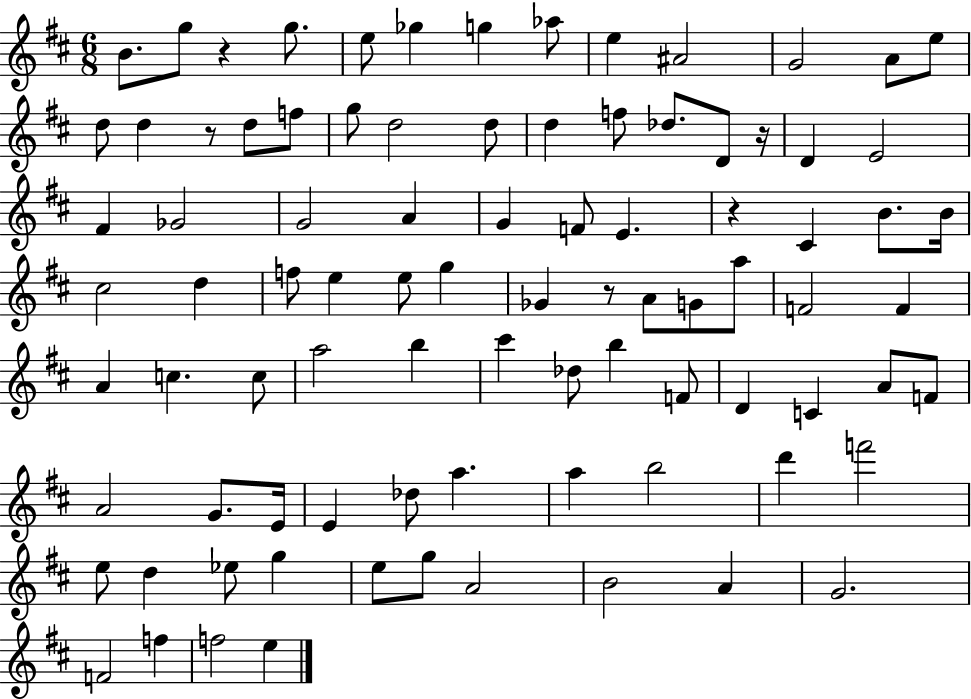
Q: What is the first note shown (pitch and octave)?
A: B4